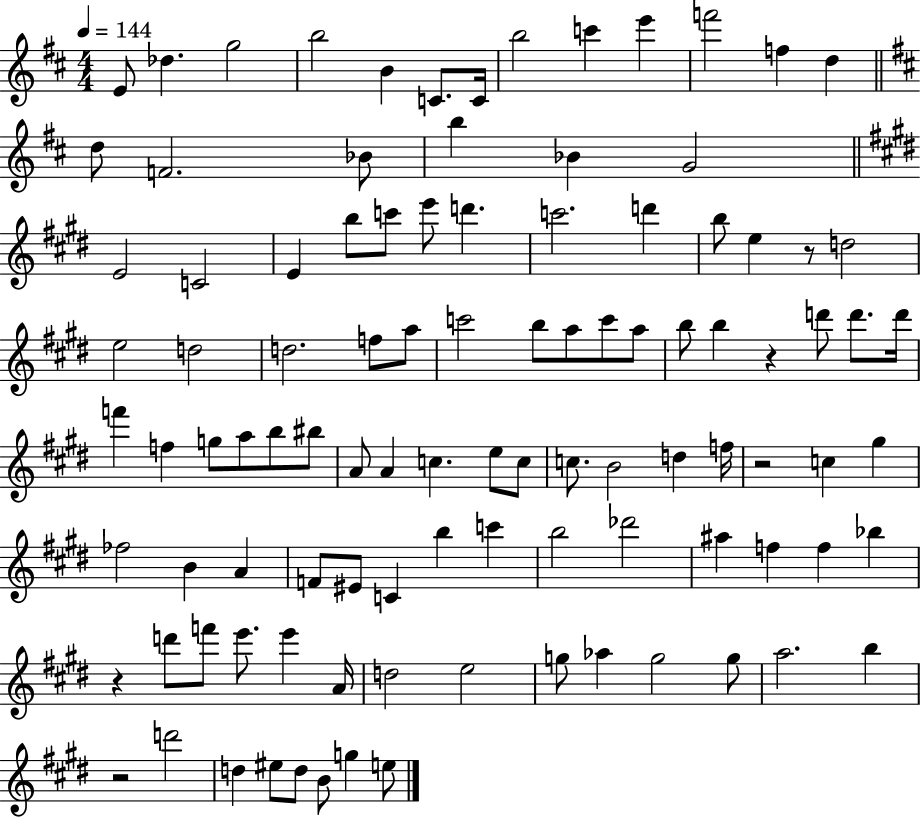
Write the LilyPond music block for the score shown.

{
  \clef treble
  \numericTimeSignature
  \time 4/4
  \key d \major
  \tempo 4 = 144
  e'8 des''4. g''2 | b''2 b'4 c'8. c'16 | b''2 c'''4 e'''4 | f'''2 f''4 d''4 | \break \bar "||" \break \key b \minor d''8 f'2. bes'8 | b''4 bes'4 g'2 | \bar "||" \break \key e \major e'2 c'2 | e'4 b''8 c'''8 e'''8 d'''4. | c'''2. d'''4 | b''8 e''4 r8 d''2 | \break e''2 d''2 | d''2. f''8 a''8 | c'''2 b''8 a''8 c'''8 a''8 | b''8 b''4 r4 d'''8 d'''8. d'''16 | \break f'''4 f''4 g''8 a''8 b''8 bis''8 | a'8 a'4 c''4. e''8 c''8 | c''8. b'2 d''4 f''16 | r2 c''4 gis''4 | \break fes''2 b'4 a'4 | f'8 eis'8 c'4 b''4 c'''4 | b''2 des'''2 | ais''4 f''4 f''4 bes''4 | \break r4 d'''8 f'''8 e'''8. e'''4 a'16 | d''2 e''2 | g''8 aes''4 g''2 g''8 | a''2. b''4 | \break r2 d'''2 | d''4 eis''8 d''8 b'8 g''4 e''8 | \bar "|."
}